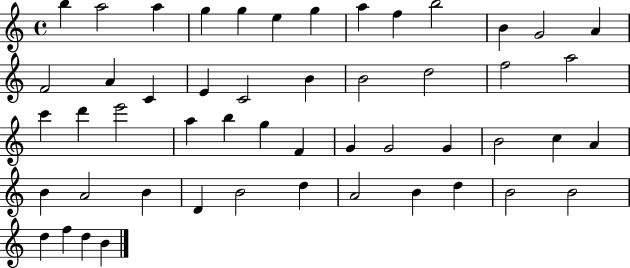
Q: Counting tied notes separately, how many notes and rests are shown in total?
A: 51